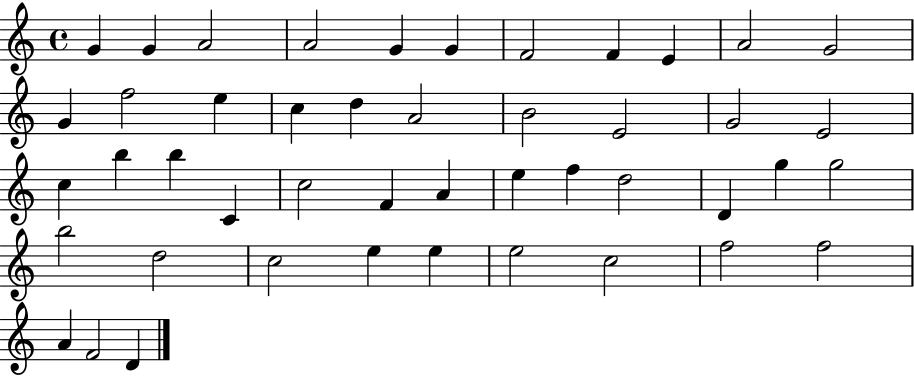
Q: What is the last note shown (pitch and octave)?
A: D4